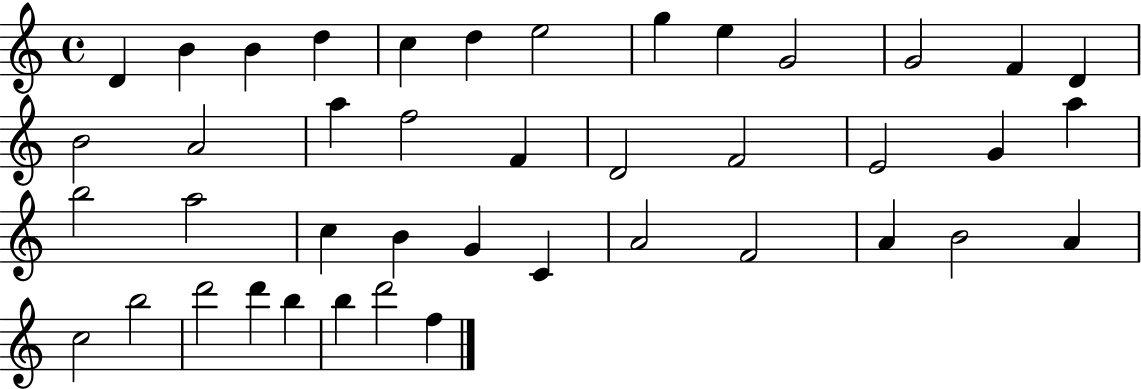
D4/q B4/q B4/q D5/q C5/q D5/q E5/h G5/q E5/q G4/h G4/h F4/q D4/q B4/h A4/h A5/q F5/h F4/q D4/h F4/h E4/h G4/q A5/q B5/h A5/h C5/q B4/q G4/q C4/q A4/h F4/h A4/q B4/h A4/q C5/h B5/h D6/h D6/q B5/q B5/q D6/h F5/q